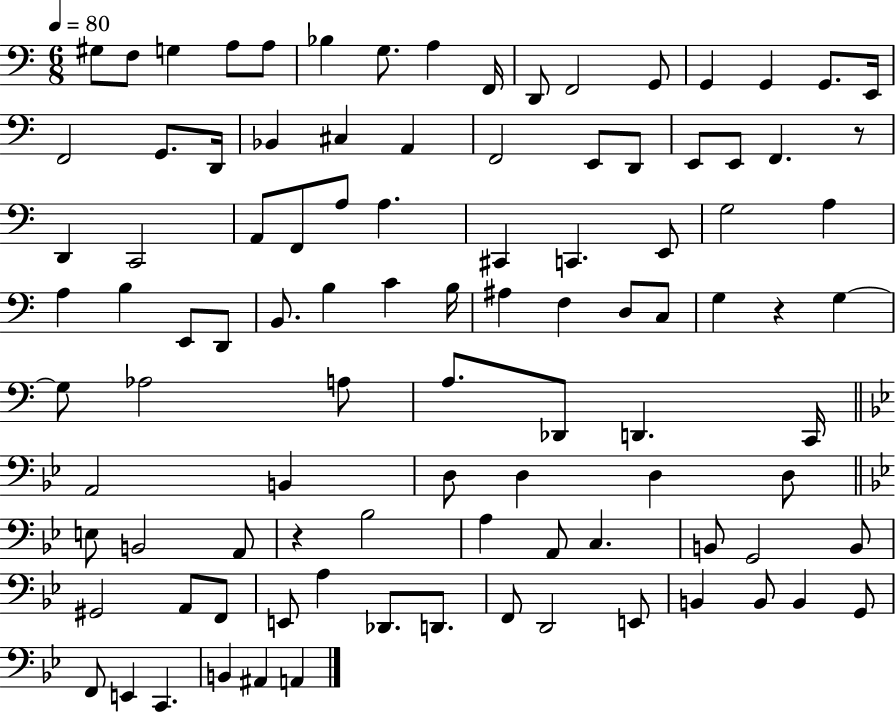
G#3/e F3/e G3/q A3/e A3/e Bb3/q G3/e. A3/q F2/s D2/e F2/h G2/e G2/q G2/q G2/e. E2/s F2/h G2/e. D2/s Bb2/q C#3/q A2/q F2/h E2/e D2/e E2/e E2/e F2/q. R/e D2/q C2/h A2/e F2/e A3/e A3/q. C#2/q C2/q. E2/e G3/h A3/q A3/q B3/q E2/e D2/e B2/e. B3/q C4/q B3/s A#3/q F3/q D3/e C3/e G3/q R/q G3/q G3/e Ab3/h A3/e A3/e. Db2/e D2/q. C2/s A2/h B2/q D3/e D3/q D3/q D3/e E3/e B2/h A2/e R/q Bb3/h A3/q A2/e C3/q. B2/e G2/h B2/e G#2/h A2/e F2/e E2/e A3/q Db2/e. D2/e. F2/e D2/h E2/e B2/q B2/e B2/q G2/e F2/e E2/q C2/q. B2/q A#2/q A2/q